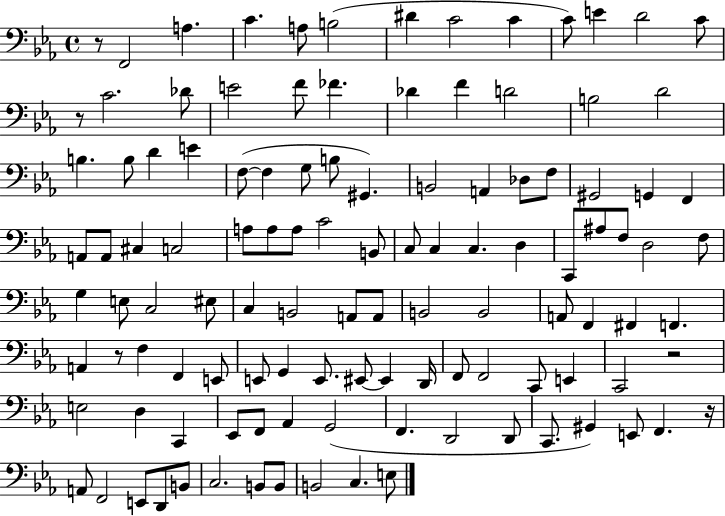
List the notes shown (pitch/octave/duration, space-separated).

R/e F2/h A3/q. C4/q. A3/e B3/h D#4/q C4/h C4/q C4/e E4/q D4/h C4/e R/e C4/h. Db4/e E4/h F4/e Fb4/q. Db4/q F4/q D4/h B3/h D4/h B3/q. B3/e D4/q E4/q F3/e F3/q G3/e B3/e G#2/q. B2/h A2/q Db3/e F3/e G#2/h G2/q F2/q A2/e A2/e C#3/q C3/h A3/e A3/e A3/e C4/h B2/e C3/e C3/q C3/q. D3/q C2/e A#3/e F3/e D3/h F3/e G3/q E3/e C3/h E#3/e C3/q B2/h A2/e A2/e B2/h B2/h A2/e F2/q F#2/q F2/q. A2/q R/e F3/q F2/q E2/e E2/e G2/q E2/e. E#2/e E#2/q D2/s F2/e F2/h C2/e E2/q C2/h R/h E3/h D3/q C2/q Eb2/e F2/e Ab2/q G2/h F2/q. D2/h D2/e C2/e. G#2/q E2/e F2/q. R/s A2/e F2/h E2/e D2/e B2/e C3/h. B2/e B2/e B2/h C3/q. E3/e